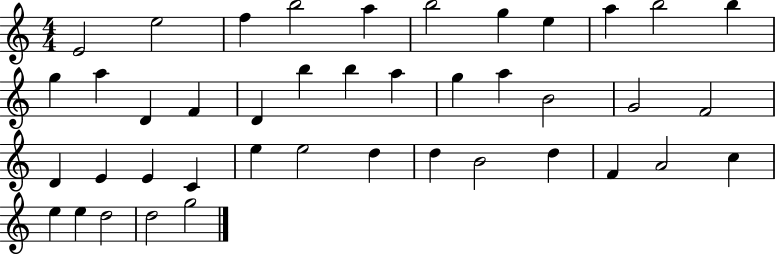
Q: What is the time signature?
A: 4/4